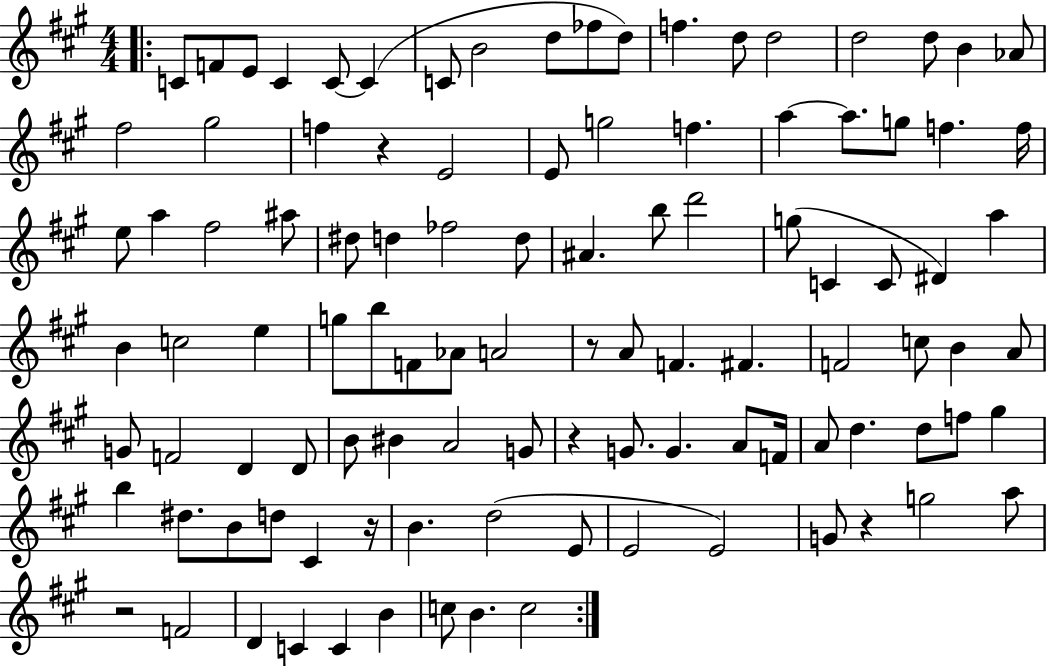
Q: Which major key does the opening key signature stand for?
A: A major